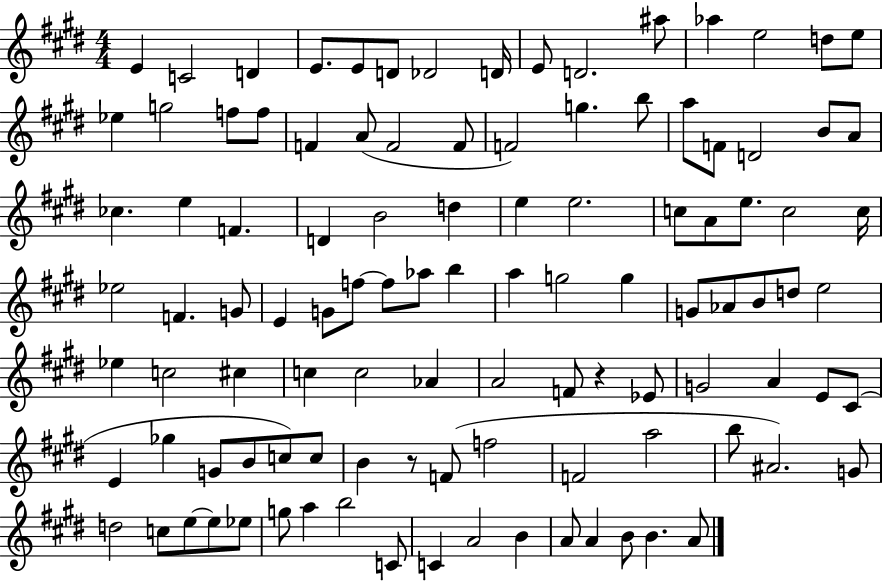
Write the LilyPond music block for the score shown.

{
  \clef treble
  \numericTimeSignature
  \time 4/4
  \key e \major
  e'4 c'2 d'4 | e'8. e'8 d'8 des'2 d'16 | e'8 d'2. ais''8 | aes''4 e''2 d''8 e''8 | \break ees''4 g''2 f''8 f''8 | f'4 a'8( f'2 f'8 | f'2) g''4. b''8 | a''8 f'8 d'2 b'8 a'8 | \break ces''4. e''4 f'4. | d'4 b'2 d''4 | e''4 e''2. | c''8 a'8 e''8. c''2 c''16 | \break ees''2 f'4. g'8 | e'4 g'8 f''8~ f''8 aes''8 b''4 | a''4 g''2 g''4 | g'8 aes'8 b'8 d''8 e''2 | \break ees''4 c''2 cis''4 | c''4 c''2 aes'4 | a'2 f'8 r4 ees'8 | g'2 a'4 e'8 cis'8( | \break e'4 ges''4 g'8 b'8 c''8) c''8 | b'4 r8 f'8( f''2 | f'2 a''2 | b''8 ais'2.) g'8 | \break d''2 c''8 e''8~ e''8 ees''8 | g''8 a''4 b''2 c'8 | c'4 a'2 b'4 | a'8 a'4 b'8 b'4. a'8 | \break \bar "|."
}